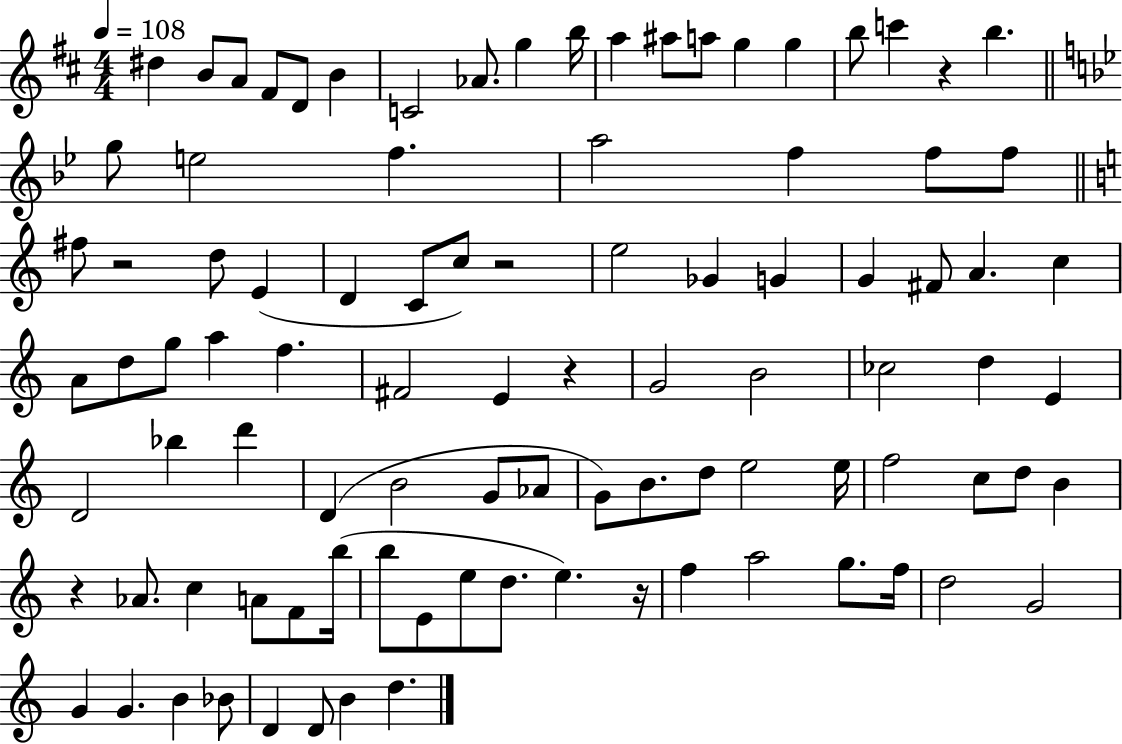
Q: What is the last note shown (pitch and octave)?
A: D5